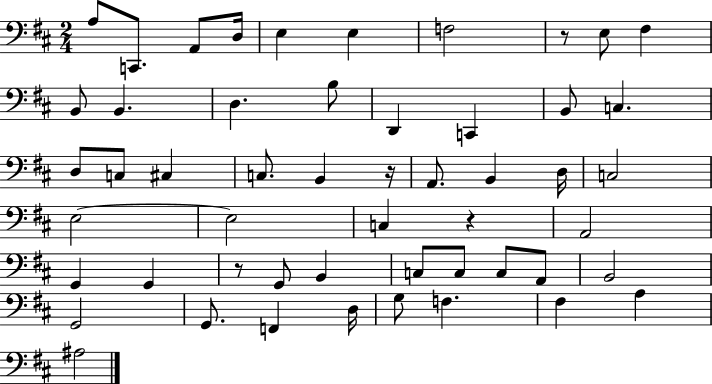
A3/e C2/e. A2/e D3/s E3/q E3/q F3/h R/e E3/e F#3/q B2/e B2/q. D3/q. B3/e D2/q C2/q B2/e C3/q. D3/e C3/e C#3/q C3/e. B2/q R/s A2/e. B2/q D3/s C3/h E3/h E3/h C3/q R/q A2/h G2/q G2/q R/e G2/e B2/q C3/e C3/e C3/e A2/e B2/h G2/h G2/e. F2/q D3/s G3/e F3/q. F#3/q A3/q A#3/h